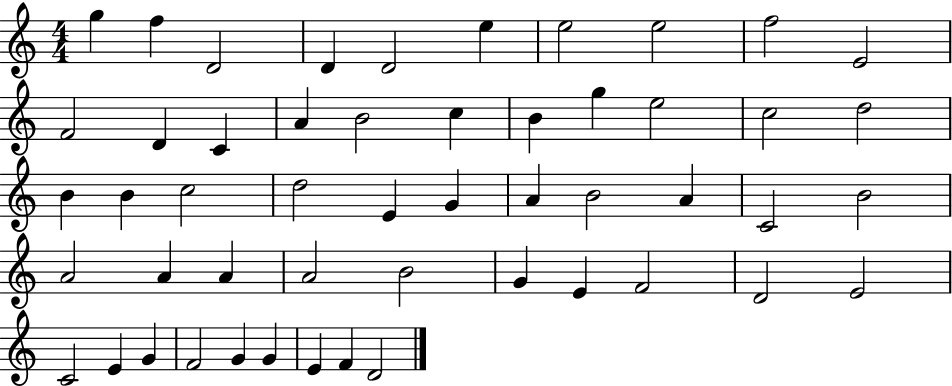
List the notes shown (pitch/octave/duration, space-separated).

G5/q F5/q D4/h D4/q D4/h E5/q E5/h E5/h F5/h E4/h F4/h D4/q C4/q A4/q B4/h C5/q B4/q G5/q E5/h C5/h D5/h B4/q B4/q C5/h D5/h E4/q G4/q A4/q B4/h A4/q C4/h B4/h A4/h A4/q A4/q A4/h B4/h G4/q E4/q F4/h D4/h E4/h C4/h E4/q G4/q F4/h G4/q G4/q E4/q F4/q D4/h